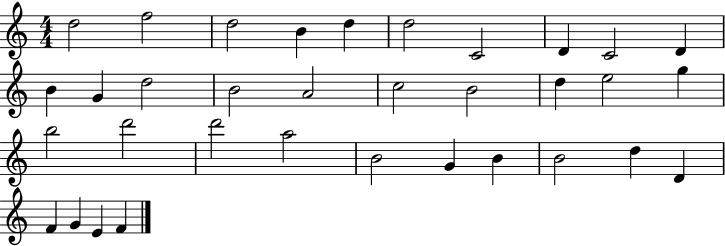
D5/h F5/h D5/h B4/q D5/q D5/h C4/h D4/q C4/h D4/q B4/q G4/q D5/h B4/h A4/h C5/h B4/h D5/q E5/h G5/q B5/h D6/h D6/h A5/h B4/h G4/q B4/q B4/h D5/q D4/q F4/q G4/q E4/q F4/q